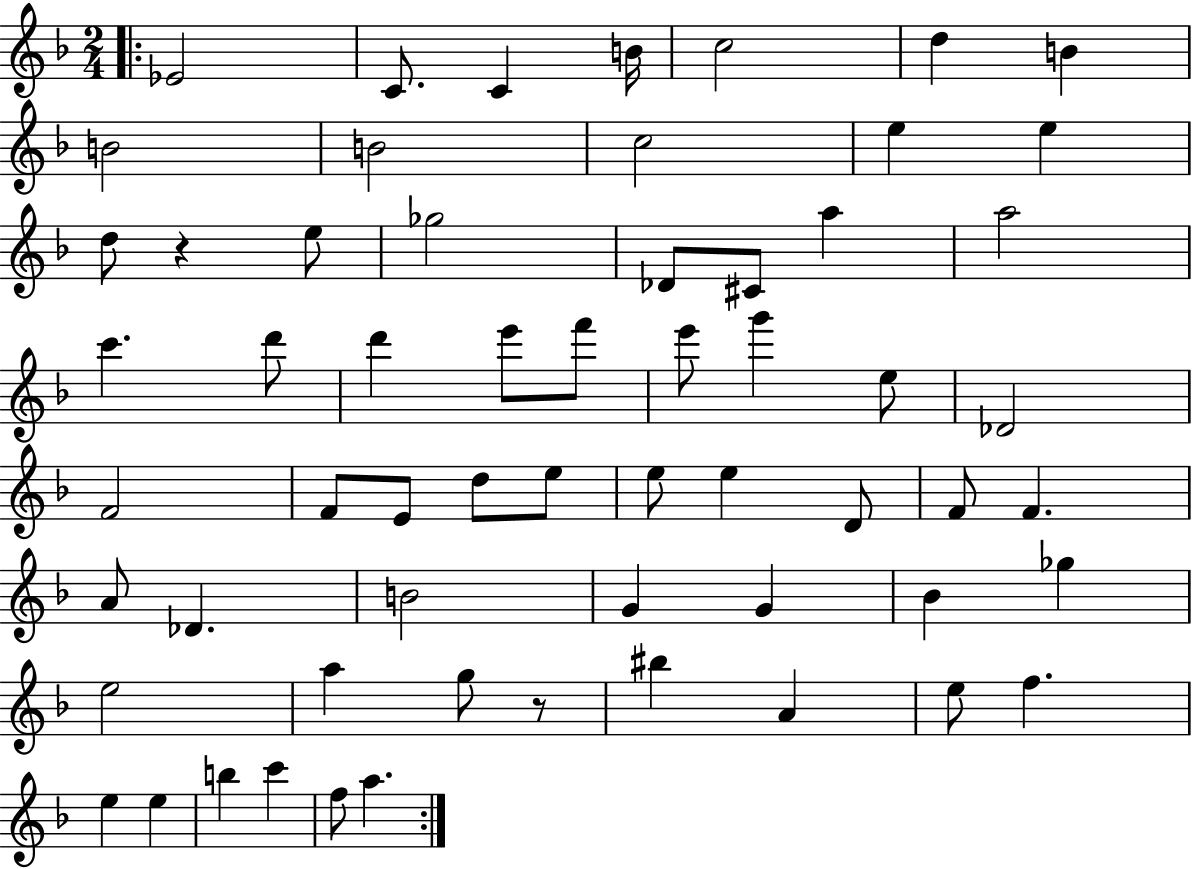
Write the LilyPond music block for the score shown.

{
  \clef treble
  \numericTimeSignature
  \time 2/4
  \key f \major
  \repeat volta 2 { \bar ".|:" ees'2 | c'8. c'4 b'16 | c''2 | d''4 b'4 | \break b'2 | b'2 | c''2 | e''4 e''4 | \break d''8 r4 e''8 | ges''2 | des'8 cis'8 a''4 | a''2 | \break c'''4. d'''8 | d'''4 e'''8 f'''8 | e'''8 g'''4 e''8 | des'2 | \break f'2 | f'8 e'8 d''8 e''8 | e''8 e''4 d'8 | f'8 f'4. | \break a'8 des'4. | b'2 | g'4 g'4 | bes'4 ges''4 | \break e''2 | a''4 g''8 r8 | bis''4 a'4 | e''8 f''4. | \break e''4 e''4 | b''4 c'''4 | f''8 a''4. | }
}